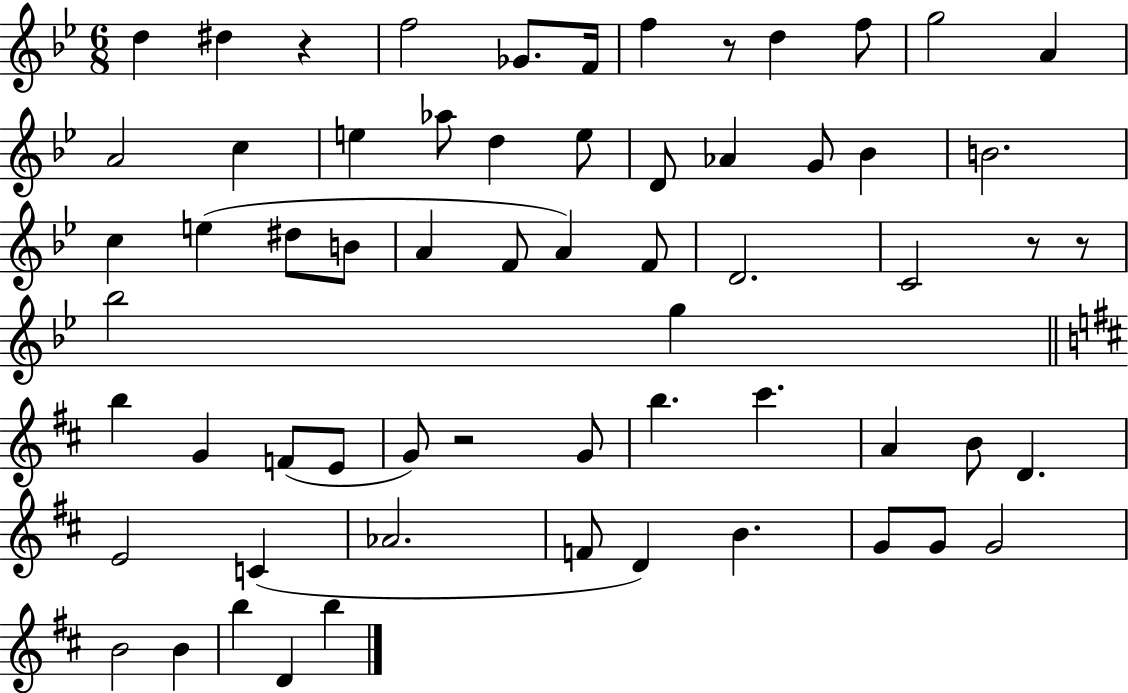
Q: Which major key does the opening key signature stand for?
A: Bb major